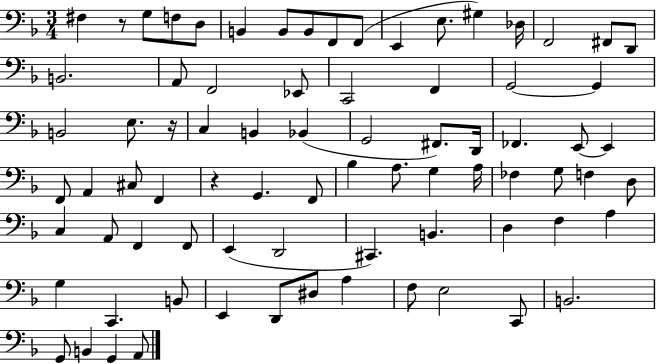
X:1
T:
M:3/4
L:1/8
K:F clef=bass
^F,2 z G, =F, D, | =B,,2 =B,, =B,, F,, (F,, | E,,2 E,3/2 ^G,2) _D,/2 | F,,4 ^F,, D,, |
=B,,6 | A,, F,,4 _E,, | C,,4 F,,2 | G,,4- G,,2 |
=B,,4 E,3/2 z/2 | C,2 =B,,2 (_B,,2 | G,,4 ^F,,3/2) D,,/2 | _F,,3 E,,- E,,2 |
F,, A,,2 ^C, F,,2 | z2 G,,3 F,, | B,2 A,3/2 G,2 A,/2 | _F,2 G, =F,2 D, |
C,2 A,, F,,2 F,, | (E,,2 D,,4 | ^C,,3) =B,,3 | D,2 F,2 A,2 |
G,2 C,,3 =B,, | E,,2 D,, ^D, A,2 | F, E,4 C,, | =B,,6 |
G,, =B,,2 G,,2 A,, |]